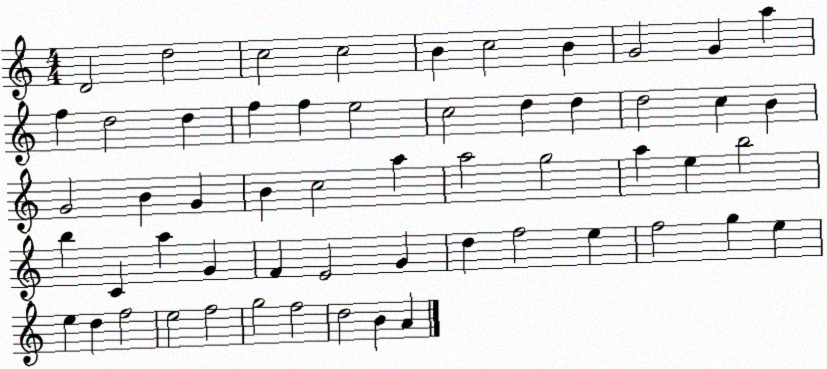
X:1
T:
M:4/4
L:1/8
K:C
D4 d4 | c4 c4 | B2 c4 B2 | G4 G2 a2 |
f2 d4 d2 | f2 f2 e4 | c4 d2 d2 | d4 c2 B2 |
G4 B2 G2 | B2 c4 a2 | a4 g4 | a2 e2 b4 |
b2 C2 a2 G2 | F2 E4 G2 | d2 f4 e2 | f4 g2 e2 |
e2 d2 f4 | e4 f4 | g4 f4 | d4 B2 A2 |]